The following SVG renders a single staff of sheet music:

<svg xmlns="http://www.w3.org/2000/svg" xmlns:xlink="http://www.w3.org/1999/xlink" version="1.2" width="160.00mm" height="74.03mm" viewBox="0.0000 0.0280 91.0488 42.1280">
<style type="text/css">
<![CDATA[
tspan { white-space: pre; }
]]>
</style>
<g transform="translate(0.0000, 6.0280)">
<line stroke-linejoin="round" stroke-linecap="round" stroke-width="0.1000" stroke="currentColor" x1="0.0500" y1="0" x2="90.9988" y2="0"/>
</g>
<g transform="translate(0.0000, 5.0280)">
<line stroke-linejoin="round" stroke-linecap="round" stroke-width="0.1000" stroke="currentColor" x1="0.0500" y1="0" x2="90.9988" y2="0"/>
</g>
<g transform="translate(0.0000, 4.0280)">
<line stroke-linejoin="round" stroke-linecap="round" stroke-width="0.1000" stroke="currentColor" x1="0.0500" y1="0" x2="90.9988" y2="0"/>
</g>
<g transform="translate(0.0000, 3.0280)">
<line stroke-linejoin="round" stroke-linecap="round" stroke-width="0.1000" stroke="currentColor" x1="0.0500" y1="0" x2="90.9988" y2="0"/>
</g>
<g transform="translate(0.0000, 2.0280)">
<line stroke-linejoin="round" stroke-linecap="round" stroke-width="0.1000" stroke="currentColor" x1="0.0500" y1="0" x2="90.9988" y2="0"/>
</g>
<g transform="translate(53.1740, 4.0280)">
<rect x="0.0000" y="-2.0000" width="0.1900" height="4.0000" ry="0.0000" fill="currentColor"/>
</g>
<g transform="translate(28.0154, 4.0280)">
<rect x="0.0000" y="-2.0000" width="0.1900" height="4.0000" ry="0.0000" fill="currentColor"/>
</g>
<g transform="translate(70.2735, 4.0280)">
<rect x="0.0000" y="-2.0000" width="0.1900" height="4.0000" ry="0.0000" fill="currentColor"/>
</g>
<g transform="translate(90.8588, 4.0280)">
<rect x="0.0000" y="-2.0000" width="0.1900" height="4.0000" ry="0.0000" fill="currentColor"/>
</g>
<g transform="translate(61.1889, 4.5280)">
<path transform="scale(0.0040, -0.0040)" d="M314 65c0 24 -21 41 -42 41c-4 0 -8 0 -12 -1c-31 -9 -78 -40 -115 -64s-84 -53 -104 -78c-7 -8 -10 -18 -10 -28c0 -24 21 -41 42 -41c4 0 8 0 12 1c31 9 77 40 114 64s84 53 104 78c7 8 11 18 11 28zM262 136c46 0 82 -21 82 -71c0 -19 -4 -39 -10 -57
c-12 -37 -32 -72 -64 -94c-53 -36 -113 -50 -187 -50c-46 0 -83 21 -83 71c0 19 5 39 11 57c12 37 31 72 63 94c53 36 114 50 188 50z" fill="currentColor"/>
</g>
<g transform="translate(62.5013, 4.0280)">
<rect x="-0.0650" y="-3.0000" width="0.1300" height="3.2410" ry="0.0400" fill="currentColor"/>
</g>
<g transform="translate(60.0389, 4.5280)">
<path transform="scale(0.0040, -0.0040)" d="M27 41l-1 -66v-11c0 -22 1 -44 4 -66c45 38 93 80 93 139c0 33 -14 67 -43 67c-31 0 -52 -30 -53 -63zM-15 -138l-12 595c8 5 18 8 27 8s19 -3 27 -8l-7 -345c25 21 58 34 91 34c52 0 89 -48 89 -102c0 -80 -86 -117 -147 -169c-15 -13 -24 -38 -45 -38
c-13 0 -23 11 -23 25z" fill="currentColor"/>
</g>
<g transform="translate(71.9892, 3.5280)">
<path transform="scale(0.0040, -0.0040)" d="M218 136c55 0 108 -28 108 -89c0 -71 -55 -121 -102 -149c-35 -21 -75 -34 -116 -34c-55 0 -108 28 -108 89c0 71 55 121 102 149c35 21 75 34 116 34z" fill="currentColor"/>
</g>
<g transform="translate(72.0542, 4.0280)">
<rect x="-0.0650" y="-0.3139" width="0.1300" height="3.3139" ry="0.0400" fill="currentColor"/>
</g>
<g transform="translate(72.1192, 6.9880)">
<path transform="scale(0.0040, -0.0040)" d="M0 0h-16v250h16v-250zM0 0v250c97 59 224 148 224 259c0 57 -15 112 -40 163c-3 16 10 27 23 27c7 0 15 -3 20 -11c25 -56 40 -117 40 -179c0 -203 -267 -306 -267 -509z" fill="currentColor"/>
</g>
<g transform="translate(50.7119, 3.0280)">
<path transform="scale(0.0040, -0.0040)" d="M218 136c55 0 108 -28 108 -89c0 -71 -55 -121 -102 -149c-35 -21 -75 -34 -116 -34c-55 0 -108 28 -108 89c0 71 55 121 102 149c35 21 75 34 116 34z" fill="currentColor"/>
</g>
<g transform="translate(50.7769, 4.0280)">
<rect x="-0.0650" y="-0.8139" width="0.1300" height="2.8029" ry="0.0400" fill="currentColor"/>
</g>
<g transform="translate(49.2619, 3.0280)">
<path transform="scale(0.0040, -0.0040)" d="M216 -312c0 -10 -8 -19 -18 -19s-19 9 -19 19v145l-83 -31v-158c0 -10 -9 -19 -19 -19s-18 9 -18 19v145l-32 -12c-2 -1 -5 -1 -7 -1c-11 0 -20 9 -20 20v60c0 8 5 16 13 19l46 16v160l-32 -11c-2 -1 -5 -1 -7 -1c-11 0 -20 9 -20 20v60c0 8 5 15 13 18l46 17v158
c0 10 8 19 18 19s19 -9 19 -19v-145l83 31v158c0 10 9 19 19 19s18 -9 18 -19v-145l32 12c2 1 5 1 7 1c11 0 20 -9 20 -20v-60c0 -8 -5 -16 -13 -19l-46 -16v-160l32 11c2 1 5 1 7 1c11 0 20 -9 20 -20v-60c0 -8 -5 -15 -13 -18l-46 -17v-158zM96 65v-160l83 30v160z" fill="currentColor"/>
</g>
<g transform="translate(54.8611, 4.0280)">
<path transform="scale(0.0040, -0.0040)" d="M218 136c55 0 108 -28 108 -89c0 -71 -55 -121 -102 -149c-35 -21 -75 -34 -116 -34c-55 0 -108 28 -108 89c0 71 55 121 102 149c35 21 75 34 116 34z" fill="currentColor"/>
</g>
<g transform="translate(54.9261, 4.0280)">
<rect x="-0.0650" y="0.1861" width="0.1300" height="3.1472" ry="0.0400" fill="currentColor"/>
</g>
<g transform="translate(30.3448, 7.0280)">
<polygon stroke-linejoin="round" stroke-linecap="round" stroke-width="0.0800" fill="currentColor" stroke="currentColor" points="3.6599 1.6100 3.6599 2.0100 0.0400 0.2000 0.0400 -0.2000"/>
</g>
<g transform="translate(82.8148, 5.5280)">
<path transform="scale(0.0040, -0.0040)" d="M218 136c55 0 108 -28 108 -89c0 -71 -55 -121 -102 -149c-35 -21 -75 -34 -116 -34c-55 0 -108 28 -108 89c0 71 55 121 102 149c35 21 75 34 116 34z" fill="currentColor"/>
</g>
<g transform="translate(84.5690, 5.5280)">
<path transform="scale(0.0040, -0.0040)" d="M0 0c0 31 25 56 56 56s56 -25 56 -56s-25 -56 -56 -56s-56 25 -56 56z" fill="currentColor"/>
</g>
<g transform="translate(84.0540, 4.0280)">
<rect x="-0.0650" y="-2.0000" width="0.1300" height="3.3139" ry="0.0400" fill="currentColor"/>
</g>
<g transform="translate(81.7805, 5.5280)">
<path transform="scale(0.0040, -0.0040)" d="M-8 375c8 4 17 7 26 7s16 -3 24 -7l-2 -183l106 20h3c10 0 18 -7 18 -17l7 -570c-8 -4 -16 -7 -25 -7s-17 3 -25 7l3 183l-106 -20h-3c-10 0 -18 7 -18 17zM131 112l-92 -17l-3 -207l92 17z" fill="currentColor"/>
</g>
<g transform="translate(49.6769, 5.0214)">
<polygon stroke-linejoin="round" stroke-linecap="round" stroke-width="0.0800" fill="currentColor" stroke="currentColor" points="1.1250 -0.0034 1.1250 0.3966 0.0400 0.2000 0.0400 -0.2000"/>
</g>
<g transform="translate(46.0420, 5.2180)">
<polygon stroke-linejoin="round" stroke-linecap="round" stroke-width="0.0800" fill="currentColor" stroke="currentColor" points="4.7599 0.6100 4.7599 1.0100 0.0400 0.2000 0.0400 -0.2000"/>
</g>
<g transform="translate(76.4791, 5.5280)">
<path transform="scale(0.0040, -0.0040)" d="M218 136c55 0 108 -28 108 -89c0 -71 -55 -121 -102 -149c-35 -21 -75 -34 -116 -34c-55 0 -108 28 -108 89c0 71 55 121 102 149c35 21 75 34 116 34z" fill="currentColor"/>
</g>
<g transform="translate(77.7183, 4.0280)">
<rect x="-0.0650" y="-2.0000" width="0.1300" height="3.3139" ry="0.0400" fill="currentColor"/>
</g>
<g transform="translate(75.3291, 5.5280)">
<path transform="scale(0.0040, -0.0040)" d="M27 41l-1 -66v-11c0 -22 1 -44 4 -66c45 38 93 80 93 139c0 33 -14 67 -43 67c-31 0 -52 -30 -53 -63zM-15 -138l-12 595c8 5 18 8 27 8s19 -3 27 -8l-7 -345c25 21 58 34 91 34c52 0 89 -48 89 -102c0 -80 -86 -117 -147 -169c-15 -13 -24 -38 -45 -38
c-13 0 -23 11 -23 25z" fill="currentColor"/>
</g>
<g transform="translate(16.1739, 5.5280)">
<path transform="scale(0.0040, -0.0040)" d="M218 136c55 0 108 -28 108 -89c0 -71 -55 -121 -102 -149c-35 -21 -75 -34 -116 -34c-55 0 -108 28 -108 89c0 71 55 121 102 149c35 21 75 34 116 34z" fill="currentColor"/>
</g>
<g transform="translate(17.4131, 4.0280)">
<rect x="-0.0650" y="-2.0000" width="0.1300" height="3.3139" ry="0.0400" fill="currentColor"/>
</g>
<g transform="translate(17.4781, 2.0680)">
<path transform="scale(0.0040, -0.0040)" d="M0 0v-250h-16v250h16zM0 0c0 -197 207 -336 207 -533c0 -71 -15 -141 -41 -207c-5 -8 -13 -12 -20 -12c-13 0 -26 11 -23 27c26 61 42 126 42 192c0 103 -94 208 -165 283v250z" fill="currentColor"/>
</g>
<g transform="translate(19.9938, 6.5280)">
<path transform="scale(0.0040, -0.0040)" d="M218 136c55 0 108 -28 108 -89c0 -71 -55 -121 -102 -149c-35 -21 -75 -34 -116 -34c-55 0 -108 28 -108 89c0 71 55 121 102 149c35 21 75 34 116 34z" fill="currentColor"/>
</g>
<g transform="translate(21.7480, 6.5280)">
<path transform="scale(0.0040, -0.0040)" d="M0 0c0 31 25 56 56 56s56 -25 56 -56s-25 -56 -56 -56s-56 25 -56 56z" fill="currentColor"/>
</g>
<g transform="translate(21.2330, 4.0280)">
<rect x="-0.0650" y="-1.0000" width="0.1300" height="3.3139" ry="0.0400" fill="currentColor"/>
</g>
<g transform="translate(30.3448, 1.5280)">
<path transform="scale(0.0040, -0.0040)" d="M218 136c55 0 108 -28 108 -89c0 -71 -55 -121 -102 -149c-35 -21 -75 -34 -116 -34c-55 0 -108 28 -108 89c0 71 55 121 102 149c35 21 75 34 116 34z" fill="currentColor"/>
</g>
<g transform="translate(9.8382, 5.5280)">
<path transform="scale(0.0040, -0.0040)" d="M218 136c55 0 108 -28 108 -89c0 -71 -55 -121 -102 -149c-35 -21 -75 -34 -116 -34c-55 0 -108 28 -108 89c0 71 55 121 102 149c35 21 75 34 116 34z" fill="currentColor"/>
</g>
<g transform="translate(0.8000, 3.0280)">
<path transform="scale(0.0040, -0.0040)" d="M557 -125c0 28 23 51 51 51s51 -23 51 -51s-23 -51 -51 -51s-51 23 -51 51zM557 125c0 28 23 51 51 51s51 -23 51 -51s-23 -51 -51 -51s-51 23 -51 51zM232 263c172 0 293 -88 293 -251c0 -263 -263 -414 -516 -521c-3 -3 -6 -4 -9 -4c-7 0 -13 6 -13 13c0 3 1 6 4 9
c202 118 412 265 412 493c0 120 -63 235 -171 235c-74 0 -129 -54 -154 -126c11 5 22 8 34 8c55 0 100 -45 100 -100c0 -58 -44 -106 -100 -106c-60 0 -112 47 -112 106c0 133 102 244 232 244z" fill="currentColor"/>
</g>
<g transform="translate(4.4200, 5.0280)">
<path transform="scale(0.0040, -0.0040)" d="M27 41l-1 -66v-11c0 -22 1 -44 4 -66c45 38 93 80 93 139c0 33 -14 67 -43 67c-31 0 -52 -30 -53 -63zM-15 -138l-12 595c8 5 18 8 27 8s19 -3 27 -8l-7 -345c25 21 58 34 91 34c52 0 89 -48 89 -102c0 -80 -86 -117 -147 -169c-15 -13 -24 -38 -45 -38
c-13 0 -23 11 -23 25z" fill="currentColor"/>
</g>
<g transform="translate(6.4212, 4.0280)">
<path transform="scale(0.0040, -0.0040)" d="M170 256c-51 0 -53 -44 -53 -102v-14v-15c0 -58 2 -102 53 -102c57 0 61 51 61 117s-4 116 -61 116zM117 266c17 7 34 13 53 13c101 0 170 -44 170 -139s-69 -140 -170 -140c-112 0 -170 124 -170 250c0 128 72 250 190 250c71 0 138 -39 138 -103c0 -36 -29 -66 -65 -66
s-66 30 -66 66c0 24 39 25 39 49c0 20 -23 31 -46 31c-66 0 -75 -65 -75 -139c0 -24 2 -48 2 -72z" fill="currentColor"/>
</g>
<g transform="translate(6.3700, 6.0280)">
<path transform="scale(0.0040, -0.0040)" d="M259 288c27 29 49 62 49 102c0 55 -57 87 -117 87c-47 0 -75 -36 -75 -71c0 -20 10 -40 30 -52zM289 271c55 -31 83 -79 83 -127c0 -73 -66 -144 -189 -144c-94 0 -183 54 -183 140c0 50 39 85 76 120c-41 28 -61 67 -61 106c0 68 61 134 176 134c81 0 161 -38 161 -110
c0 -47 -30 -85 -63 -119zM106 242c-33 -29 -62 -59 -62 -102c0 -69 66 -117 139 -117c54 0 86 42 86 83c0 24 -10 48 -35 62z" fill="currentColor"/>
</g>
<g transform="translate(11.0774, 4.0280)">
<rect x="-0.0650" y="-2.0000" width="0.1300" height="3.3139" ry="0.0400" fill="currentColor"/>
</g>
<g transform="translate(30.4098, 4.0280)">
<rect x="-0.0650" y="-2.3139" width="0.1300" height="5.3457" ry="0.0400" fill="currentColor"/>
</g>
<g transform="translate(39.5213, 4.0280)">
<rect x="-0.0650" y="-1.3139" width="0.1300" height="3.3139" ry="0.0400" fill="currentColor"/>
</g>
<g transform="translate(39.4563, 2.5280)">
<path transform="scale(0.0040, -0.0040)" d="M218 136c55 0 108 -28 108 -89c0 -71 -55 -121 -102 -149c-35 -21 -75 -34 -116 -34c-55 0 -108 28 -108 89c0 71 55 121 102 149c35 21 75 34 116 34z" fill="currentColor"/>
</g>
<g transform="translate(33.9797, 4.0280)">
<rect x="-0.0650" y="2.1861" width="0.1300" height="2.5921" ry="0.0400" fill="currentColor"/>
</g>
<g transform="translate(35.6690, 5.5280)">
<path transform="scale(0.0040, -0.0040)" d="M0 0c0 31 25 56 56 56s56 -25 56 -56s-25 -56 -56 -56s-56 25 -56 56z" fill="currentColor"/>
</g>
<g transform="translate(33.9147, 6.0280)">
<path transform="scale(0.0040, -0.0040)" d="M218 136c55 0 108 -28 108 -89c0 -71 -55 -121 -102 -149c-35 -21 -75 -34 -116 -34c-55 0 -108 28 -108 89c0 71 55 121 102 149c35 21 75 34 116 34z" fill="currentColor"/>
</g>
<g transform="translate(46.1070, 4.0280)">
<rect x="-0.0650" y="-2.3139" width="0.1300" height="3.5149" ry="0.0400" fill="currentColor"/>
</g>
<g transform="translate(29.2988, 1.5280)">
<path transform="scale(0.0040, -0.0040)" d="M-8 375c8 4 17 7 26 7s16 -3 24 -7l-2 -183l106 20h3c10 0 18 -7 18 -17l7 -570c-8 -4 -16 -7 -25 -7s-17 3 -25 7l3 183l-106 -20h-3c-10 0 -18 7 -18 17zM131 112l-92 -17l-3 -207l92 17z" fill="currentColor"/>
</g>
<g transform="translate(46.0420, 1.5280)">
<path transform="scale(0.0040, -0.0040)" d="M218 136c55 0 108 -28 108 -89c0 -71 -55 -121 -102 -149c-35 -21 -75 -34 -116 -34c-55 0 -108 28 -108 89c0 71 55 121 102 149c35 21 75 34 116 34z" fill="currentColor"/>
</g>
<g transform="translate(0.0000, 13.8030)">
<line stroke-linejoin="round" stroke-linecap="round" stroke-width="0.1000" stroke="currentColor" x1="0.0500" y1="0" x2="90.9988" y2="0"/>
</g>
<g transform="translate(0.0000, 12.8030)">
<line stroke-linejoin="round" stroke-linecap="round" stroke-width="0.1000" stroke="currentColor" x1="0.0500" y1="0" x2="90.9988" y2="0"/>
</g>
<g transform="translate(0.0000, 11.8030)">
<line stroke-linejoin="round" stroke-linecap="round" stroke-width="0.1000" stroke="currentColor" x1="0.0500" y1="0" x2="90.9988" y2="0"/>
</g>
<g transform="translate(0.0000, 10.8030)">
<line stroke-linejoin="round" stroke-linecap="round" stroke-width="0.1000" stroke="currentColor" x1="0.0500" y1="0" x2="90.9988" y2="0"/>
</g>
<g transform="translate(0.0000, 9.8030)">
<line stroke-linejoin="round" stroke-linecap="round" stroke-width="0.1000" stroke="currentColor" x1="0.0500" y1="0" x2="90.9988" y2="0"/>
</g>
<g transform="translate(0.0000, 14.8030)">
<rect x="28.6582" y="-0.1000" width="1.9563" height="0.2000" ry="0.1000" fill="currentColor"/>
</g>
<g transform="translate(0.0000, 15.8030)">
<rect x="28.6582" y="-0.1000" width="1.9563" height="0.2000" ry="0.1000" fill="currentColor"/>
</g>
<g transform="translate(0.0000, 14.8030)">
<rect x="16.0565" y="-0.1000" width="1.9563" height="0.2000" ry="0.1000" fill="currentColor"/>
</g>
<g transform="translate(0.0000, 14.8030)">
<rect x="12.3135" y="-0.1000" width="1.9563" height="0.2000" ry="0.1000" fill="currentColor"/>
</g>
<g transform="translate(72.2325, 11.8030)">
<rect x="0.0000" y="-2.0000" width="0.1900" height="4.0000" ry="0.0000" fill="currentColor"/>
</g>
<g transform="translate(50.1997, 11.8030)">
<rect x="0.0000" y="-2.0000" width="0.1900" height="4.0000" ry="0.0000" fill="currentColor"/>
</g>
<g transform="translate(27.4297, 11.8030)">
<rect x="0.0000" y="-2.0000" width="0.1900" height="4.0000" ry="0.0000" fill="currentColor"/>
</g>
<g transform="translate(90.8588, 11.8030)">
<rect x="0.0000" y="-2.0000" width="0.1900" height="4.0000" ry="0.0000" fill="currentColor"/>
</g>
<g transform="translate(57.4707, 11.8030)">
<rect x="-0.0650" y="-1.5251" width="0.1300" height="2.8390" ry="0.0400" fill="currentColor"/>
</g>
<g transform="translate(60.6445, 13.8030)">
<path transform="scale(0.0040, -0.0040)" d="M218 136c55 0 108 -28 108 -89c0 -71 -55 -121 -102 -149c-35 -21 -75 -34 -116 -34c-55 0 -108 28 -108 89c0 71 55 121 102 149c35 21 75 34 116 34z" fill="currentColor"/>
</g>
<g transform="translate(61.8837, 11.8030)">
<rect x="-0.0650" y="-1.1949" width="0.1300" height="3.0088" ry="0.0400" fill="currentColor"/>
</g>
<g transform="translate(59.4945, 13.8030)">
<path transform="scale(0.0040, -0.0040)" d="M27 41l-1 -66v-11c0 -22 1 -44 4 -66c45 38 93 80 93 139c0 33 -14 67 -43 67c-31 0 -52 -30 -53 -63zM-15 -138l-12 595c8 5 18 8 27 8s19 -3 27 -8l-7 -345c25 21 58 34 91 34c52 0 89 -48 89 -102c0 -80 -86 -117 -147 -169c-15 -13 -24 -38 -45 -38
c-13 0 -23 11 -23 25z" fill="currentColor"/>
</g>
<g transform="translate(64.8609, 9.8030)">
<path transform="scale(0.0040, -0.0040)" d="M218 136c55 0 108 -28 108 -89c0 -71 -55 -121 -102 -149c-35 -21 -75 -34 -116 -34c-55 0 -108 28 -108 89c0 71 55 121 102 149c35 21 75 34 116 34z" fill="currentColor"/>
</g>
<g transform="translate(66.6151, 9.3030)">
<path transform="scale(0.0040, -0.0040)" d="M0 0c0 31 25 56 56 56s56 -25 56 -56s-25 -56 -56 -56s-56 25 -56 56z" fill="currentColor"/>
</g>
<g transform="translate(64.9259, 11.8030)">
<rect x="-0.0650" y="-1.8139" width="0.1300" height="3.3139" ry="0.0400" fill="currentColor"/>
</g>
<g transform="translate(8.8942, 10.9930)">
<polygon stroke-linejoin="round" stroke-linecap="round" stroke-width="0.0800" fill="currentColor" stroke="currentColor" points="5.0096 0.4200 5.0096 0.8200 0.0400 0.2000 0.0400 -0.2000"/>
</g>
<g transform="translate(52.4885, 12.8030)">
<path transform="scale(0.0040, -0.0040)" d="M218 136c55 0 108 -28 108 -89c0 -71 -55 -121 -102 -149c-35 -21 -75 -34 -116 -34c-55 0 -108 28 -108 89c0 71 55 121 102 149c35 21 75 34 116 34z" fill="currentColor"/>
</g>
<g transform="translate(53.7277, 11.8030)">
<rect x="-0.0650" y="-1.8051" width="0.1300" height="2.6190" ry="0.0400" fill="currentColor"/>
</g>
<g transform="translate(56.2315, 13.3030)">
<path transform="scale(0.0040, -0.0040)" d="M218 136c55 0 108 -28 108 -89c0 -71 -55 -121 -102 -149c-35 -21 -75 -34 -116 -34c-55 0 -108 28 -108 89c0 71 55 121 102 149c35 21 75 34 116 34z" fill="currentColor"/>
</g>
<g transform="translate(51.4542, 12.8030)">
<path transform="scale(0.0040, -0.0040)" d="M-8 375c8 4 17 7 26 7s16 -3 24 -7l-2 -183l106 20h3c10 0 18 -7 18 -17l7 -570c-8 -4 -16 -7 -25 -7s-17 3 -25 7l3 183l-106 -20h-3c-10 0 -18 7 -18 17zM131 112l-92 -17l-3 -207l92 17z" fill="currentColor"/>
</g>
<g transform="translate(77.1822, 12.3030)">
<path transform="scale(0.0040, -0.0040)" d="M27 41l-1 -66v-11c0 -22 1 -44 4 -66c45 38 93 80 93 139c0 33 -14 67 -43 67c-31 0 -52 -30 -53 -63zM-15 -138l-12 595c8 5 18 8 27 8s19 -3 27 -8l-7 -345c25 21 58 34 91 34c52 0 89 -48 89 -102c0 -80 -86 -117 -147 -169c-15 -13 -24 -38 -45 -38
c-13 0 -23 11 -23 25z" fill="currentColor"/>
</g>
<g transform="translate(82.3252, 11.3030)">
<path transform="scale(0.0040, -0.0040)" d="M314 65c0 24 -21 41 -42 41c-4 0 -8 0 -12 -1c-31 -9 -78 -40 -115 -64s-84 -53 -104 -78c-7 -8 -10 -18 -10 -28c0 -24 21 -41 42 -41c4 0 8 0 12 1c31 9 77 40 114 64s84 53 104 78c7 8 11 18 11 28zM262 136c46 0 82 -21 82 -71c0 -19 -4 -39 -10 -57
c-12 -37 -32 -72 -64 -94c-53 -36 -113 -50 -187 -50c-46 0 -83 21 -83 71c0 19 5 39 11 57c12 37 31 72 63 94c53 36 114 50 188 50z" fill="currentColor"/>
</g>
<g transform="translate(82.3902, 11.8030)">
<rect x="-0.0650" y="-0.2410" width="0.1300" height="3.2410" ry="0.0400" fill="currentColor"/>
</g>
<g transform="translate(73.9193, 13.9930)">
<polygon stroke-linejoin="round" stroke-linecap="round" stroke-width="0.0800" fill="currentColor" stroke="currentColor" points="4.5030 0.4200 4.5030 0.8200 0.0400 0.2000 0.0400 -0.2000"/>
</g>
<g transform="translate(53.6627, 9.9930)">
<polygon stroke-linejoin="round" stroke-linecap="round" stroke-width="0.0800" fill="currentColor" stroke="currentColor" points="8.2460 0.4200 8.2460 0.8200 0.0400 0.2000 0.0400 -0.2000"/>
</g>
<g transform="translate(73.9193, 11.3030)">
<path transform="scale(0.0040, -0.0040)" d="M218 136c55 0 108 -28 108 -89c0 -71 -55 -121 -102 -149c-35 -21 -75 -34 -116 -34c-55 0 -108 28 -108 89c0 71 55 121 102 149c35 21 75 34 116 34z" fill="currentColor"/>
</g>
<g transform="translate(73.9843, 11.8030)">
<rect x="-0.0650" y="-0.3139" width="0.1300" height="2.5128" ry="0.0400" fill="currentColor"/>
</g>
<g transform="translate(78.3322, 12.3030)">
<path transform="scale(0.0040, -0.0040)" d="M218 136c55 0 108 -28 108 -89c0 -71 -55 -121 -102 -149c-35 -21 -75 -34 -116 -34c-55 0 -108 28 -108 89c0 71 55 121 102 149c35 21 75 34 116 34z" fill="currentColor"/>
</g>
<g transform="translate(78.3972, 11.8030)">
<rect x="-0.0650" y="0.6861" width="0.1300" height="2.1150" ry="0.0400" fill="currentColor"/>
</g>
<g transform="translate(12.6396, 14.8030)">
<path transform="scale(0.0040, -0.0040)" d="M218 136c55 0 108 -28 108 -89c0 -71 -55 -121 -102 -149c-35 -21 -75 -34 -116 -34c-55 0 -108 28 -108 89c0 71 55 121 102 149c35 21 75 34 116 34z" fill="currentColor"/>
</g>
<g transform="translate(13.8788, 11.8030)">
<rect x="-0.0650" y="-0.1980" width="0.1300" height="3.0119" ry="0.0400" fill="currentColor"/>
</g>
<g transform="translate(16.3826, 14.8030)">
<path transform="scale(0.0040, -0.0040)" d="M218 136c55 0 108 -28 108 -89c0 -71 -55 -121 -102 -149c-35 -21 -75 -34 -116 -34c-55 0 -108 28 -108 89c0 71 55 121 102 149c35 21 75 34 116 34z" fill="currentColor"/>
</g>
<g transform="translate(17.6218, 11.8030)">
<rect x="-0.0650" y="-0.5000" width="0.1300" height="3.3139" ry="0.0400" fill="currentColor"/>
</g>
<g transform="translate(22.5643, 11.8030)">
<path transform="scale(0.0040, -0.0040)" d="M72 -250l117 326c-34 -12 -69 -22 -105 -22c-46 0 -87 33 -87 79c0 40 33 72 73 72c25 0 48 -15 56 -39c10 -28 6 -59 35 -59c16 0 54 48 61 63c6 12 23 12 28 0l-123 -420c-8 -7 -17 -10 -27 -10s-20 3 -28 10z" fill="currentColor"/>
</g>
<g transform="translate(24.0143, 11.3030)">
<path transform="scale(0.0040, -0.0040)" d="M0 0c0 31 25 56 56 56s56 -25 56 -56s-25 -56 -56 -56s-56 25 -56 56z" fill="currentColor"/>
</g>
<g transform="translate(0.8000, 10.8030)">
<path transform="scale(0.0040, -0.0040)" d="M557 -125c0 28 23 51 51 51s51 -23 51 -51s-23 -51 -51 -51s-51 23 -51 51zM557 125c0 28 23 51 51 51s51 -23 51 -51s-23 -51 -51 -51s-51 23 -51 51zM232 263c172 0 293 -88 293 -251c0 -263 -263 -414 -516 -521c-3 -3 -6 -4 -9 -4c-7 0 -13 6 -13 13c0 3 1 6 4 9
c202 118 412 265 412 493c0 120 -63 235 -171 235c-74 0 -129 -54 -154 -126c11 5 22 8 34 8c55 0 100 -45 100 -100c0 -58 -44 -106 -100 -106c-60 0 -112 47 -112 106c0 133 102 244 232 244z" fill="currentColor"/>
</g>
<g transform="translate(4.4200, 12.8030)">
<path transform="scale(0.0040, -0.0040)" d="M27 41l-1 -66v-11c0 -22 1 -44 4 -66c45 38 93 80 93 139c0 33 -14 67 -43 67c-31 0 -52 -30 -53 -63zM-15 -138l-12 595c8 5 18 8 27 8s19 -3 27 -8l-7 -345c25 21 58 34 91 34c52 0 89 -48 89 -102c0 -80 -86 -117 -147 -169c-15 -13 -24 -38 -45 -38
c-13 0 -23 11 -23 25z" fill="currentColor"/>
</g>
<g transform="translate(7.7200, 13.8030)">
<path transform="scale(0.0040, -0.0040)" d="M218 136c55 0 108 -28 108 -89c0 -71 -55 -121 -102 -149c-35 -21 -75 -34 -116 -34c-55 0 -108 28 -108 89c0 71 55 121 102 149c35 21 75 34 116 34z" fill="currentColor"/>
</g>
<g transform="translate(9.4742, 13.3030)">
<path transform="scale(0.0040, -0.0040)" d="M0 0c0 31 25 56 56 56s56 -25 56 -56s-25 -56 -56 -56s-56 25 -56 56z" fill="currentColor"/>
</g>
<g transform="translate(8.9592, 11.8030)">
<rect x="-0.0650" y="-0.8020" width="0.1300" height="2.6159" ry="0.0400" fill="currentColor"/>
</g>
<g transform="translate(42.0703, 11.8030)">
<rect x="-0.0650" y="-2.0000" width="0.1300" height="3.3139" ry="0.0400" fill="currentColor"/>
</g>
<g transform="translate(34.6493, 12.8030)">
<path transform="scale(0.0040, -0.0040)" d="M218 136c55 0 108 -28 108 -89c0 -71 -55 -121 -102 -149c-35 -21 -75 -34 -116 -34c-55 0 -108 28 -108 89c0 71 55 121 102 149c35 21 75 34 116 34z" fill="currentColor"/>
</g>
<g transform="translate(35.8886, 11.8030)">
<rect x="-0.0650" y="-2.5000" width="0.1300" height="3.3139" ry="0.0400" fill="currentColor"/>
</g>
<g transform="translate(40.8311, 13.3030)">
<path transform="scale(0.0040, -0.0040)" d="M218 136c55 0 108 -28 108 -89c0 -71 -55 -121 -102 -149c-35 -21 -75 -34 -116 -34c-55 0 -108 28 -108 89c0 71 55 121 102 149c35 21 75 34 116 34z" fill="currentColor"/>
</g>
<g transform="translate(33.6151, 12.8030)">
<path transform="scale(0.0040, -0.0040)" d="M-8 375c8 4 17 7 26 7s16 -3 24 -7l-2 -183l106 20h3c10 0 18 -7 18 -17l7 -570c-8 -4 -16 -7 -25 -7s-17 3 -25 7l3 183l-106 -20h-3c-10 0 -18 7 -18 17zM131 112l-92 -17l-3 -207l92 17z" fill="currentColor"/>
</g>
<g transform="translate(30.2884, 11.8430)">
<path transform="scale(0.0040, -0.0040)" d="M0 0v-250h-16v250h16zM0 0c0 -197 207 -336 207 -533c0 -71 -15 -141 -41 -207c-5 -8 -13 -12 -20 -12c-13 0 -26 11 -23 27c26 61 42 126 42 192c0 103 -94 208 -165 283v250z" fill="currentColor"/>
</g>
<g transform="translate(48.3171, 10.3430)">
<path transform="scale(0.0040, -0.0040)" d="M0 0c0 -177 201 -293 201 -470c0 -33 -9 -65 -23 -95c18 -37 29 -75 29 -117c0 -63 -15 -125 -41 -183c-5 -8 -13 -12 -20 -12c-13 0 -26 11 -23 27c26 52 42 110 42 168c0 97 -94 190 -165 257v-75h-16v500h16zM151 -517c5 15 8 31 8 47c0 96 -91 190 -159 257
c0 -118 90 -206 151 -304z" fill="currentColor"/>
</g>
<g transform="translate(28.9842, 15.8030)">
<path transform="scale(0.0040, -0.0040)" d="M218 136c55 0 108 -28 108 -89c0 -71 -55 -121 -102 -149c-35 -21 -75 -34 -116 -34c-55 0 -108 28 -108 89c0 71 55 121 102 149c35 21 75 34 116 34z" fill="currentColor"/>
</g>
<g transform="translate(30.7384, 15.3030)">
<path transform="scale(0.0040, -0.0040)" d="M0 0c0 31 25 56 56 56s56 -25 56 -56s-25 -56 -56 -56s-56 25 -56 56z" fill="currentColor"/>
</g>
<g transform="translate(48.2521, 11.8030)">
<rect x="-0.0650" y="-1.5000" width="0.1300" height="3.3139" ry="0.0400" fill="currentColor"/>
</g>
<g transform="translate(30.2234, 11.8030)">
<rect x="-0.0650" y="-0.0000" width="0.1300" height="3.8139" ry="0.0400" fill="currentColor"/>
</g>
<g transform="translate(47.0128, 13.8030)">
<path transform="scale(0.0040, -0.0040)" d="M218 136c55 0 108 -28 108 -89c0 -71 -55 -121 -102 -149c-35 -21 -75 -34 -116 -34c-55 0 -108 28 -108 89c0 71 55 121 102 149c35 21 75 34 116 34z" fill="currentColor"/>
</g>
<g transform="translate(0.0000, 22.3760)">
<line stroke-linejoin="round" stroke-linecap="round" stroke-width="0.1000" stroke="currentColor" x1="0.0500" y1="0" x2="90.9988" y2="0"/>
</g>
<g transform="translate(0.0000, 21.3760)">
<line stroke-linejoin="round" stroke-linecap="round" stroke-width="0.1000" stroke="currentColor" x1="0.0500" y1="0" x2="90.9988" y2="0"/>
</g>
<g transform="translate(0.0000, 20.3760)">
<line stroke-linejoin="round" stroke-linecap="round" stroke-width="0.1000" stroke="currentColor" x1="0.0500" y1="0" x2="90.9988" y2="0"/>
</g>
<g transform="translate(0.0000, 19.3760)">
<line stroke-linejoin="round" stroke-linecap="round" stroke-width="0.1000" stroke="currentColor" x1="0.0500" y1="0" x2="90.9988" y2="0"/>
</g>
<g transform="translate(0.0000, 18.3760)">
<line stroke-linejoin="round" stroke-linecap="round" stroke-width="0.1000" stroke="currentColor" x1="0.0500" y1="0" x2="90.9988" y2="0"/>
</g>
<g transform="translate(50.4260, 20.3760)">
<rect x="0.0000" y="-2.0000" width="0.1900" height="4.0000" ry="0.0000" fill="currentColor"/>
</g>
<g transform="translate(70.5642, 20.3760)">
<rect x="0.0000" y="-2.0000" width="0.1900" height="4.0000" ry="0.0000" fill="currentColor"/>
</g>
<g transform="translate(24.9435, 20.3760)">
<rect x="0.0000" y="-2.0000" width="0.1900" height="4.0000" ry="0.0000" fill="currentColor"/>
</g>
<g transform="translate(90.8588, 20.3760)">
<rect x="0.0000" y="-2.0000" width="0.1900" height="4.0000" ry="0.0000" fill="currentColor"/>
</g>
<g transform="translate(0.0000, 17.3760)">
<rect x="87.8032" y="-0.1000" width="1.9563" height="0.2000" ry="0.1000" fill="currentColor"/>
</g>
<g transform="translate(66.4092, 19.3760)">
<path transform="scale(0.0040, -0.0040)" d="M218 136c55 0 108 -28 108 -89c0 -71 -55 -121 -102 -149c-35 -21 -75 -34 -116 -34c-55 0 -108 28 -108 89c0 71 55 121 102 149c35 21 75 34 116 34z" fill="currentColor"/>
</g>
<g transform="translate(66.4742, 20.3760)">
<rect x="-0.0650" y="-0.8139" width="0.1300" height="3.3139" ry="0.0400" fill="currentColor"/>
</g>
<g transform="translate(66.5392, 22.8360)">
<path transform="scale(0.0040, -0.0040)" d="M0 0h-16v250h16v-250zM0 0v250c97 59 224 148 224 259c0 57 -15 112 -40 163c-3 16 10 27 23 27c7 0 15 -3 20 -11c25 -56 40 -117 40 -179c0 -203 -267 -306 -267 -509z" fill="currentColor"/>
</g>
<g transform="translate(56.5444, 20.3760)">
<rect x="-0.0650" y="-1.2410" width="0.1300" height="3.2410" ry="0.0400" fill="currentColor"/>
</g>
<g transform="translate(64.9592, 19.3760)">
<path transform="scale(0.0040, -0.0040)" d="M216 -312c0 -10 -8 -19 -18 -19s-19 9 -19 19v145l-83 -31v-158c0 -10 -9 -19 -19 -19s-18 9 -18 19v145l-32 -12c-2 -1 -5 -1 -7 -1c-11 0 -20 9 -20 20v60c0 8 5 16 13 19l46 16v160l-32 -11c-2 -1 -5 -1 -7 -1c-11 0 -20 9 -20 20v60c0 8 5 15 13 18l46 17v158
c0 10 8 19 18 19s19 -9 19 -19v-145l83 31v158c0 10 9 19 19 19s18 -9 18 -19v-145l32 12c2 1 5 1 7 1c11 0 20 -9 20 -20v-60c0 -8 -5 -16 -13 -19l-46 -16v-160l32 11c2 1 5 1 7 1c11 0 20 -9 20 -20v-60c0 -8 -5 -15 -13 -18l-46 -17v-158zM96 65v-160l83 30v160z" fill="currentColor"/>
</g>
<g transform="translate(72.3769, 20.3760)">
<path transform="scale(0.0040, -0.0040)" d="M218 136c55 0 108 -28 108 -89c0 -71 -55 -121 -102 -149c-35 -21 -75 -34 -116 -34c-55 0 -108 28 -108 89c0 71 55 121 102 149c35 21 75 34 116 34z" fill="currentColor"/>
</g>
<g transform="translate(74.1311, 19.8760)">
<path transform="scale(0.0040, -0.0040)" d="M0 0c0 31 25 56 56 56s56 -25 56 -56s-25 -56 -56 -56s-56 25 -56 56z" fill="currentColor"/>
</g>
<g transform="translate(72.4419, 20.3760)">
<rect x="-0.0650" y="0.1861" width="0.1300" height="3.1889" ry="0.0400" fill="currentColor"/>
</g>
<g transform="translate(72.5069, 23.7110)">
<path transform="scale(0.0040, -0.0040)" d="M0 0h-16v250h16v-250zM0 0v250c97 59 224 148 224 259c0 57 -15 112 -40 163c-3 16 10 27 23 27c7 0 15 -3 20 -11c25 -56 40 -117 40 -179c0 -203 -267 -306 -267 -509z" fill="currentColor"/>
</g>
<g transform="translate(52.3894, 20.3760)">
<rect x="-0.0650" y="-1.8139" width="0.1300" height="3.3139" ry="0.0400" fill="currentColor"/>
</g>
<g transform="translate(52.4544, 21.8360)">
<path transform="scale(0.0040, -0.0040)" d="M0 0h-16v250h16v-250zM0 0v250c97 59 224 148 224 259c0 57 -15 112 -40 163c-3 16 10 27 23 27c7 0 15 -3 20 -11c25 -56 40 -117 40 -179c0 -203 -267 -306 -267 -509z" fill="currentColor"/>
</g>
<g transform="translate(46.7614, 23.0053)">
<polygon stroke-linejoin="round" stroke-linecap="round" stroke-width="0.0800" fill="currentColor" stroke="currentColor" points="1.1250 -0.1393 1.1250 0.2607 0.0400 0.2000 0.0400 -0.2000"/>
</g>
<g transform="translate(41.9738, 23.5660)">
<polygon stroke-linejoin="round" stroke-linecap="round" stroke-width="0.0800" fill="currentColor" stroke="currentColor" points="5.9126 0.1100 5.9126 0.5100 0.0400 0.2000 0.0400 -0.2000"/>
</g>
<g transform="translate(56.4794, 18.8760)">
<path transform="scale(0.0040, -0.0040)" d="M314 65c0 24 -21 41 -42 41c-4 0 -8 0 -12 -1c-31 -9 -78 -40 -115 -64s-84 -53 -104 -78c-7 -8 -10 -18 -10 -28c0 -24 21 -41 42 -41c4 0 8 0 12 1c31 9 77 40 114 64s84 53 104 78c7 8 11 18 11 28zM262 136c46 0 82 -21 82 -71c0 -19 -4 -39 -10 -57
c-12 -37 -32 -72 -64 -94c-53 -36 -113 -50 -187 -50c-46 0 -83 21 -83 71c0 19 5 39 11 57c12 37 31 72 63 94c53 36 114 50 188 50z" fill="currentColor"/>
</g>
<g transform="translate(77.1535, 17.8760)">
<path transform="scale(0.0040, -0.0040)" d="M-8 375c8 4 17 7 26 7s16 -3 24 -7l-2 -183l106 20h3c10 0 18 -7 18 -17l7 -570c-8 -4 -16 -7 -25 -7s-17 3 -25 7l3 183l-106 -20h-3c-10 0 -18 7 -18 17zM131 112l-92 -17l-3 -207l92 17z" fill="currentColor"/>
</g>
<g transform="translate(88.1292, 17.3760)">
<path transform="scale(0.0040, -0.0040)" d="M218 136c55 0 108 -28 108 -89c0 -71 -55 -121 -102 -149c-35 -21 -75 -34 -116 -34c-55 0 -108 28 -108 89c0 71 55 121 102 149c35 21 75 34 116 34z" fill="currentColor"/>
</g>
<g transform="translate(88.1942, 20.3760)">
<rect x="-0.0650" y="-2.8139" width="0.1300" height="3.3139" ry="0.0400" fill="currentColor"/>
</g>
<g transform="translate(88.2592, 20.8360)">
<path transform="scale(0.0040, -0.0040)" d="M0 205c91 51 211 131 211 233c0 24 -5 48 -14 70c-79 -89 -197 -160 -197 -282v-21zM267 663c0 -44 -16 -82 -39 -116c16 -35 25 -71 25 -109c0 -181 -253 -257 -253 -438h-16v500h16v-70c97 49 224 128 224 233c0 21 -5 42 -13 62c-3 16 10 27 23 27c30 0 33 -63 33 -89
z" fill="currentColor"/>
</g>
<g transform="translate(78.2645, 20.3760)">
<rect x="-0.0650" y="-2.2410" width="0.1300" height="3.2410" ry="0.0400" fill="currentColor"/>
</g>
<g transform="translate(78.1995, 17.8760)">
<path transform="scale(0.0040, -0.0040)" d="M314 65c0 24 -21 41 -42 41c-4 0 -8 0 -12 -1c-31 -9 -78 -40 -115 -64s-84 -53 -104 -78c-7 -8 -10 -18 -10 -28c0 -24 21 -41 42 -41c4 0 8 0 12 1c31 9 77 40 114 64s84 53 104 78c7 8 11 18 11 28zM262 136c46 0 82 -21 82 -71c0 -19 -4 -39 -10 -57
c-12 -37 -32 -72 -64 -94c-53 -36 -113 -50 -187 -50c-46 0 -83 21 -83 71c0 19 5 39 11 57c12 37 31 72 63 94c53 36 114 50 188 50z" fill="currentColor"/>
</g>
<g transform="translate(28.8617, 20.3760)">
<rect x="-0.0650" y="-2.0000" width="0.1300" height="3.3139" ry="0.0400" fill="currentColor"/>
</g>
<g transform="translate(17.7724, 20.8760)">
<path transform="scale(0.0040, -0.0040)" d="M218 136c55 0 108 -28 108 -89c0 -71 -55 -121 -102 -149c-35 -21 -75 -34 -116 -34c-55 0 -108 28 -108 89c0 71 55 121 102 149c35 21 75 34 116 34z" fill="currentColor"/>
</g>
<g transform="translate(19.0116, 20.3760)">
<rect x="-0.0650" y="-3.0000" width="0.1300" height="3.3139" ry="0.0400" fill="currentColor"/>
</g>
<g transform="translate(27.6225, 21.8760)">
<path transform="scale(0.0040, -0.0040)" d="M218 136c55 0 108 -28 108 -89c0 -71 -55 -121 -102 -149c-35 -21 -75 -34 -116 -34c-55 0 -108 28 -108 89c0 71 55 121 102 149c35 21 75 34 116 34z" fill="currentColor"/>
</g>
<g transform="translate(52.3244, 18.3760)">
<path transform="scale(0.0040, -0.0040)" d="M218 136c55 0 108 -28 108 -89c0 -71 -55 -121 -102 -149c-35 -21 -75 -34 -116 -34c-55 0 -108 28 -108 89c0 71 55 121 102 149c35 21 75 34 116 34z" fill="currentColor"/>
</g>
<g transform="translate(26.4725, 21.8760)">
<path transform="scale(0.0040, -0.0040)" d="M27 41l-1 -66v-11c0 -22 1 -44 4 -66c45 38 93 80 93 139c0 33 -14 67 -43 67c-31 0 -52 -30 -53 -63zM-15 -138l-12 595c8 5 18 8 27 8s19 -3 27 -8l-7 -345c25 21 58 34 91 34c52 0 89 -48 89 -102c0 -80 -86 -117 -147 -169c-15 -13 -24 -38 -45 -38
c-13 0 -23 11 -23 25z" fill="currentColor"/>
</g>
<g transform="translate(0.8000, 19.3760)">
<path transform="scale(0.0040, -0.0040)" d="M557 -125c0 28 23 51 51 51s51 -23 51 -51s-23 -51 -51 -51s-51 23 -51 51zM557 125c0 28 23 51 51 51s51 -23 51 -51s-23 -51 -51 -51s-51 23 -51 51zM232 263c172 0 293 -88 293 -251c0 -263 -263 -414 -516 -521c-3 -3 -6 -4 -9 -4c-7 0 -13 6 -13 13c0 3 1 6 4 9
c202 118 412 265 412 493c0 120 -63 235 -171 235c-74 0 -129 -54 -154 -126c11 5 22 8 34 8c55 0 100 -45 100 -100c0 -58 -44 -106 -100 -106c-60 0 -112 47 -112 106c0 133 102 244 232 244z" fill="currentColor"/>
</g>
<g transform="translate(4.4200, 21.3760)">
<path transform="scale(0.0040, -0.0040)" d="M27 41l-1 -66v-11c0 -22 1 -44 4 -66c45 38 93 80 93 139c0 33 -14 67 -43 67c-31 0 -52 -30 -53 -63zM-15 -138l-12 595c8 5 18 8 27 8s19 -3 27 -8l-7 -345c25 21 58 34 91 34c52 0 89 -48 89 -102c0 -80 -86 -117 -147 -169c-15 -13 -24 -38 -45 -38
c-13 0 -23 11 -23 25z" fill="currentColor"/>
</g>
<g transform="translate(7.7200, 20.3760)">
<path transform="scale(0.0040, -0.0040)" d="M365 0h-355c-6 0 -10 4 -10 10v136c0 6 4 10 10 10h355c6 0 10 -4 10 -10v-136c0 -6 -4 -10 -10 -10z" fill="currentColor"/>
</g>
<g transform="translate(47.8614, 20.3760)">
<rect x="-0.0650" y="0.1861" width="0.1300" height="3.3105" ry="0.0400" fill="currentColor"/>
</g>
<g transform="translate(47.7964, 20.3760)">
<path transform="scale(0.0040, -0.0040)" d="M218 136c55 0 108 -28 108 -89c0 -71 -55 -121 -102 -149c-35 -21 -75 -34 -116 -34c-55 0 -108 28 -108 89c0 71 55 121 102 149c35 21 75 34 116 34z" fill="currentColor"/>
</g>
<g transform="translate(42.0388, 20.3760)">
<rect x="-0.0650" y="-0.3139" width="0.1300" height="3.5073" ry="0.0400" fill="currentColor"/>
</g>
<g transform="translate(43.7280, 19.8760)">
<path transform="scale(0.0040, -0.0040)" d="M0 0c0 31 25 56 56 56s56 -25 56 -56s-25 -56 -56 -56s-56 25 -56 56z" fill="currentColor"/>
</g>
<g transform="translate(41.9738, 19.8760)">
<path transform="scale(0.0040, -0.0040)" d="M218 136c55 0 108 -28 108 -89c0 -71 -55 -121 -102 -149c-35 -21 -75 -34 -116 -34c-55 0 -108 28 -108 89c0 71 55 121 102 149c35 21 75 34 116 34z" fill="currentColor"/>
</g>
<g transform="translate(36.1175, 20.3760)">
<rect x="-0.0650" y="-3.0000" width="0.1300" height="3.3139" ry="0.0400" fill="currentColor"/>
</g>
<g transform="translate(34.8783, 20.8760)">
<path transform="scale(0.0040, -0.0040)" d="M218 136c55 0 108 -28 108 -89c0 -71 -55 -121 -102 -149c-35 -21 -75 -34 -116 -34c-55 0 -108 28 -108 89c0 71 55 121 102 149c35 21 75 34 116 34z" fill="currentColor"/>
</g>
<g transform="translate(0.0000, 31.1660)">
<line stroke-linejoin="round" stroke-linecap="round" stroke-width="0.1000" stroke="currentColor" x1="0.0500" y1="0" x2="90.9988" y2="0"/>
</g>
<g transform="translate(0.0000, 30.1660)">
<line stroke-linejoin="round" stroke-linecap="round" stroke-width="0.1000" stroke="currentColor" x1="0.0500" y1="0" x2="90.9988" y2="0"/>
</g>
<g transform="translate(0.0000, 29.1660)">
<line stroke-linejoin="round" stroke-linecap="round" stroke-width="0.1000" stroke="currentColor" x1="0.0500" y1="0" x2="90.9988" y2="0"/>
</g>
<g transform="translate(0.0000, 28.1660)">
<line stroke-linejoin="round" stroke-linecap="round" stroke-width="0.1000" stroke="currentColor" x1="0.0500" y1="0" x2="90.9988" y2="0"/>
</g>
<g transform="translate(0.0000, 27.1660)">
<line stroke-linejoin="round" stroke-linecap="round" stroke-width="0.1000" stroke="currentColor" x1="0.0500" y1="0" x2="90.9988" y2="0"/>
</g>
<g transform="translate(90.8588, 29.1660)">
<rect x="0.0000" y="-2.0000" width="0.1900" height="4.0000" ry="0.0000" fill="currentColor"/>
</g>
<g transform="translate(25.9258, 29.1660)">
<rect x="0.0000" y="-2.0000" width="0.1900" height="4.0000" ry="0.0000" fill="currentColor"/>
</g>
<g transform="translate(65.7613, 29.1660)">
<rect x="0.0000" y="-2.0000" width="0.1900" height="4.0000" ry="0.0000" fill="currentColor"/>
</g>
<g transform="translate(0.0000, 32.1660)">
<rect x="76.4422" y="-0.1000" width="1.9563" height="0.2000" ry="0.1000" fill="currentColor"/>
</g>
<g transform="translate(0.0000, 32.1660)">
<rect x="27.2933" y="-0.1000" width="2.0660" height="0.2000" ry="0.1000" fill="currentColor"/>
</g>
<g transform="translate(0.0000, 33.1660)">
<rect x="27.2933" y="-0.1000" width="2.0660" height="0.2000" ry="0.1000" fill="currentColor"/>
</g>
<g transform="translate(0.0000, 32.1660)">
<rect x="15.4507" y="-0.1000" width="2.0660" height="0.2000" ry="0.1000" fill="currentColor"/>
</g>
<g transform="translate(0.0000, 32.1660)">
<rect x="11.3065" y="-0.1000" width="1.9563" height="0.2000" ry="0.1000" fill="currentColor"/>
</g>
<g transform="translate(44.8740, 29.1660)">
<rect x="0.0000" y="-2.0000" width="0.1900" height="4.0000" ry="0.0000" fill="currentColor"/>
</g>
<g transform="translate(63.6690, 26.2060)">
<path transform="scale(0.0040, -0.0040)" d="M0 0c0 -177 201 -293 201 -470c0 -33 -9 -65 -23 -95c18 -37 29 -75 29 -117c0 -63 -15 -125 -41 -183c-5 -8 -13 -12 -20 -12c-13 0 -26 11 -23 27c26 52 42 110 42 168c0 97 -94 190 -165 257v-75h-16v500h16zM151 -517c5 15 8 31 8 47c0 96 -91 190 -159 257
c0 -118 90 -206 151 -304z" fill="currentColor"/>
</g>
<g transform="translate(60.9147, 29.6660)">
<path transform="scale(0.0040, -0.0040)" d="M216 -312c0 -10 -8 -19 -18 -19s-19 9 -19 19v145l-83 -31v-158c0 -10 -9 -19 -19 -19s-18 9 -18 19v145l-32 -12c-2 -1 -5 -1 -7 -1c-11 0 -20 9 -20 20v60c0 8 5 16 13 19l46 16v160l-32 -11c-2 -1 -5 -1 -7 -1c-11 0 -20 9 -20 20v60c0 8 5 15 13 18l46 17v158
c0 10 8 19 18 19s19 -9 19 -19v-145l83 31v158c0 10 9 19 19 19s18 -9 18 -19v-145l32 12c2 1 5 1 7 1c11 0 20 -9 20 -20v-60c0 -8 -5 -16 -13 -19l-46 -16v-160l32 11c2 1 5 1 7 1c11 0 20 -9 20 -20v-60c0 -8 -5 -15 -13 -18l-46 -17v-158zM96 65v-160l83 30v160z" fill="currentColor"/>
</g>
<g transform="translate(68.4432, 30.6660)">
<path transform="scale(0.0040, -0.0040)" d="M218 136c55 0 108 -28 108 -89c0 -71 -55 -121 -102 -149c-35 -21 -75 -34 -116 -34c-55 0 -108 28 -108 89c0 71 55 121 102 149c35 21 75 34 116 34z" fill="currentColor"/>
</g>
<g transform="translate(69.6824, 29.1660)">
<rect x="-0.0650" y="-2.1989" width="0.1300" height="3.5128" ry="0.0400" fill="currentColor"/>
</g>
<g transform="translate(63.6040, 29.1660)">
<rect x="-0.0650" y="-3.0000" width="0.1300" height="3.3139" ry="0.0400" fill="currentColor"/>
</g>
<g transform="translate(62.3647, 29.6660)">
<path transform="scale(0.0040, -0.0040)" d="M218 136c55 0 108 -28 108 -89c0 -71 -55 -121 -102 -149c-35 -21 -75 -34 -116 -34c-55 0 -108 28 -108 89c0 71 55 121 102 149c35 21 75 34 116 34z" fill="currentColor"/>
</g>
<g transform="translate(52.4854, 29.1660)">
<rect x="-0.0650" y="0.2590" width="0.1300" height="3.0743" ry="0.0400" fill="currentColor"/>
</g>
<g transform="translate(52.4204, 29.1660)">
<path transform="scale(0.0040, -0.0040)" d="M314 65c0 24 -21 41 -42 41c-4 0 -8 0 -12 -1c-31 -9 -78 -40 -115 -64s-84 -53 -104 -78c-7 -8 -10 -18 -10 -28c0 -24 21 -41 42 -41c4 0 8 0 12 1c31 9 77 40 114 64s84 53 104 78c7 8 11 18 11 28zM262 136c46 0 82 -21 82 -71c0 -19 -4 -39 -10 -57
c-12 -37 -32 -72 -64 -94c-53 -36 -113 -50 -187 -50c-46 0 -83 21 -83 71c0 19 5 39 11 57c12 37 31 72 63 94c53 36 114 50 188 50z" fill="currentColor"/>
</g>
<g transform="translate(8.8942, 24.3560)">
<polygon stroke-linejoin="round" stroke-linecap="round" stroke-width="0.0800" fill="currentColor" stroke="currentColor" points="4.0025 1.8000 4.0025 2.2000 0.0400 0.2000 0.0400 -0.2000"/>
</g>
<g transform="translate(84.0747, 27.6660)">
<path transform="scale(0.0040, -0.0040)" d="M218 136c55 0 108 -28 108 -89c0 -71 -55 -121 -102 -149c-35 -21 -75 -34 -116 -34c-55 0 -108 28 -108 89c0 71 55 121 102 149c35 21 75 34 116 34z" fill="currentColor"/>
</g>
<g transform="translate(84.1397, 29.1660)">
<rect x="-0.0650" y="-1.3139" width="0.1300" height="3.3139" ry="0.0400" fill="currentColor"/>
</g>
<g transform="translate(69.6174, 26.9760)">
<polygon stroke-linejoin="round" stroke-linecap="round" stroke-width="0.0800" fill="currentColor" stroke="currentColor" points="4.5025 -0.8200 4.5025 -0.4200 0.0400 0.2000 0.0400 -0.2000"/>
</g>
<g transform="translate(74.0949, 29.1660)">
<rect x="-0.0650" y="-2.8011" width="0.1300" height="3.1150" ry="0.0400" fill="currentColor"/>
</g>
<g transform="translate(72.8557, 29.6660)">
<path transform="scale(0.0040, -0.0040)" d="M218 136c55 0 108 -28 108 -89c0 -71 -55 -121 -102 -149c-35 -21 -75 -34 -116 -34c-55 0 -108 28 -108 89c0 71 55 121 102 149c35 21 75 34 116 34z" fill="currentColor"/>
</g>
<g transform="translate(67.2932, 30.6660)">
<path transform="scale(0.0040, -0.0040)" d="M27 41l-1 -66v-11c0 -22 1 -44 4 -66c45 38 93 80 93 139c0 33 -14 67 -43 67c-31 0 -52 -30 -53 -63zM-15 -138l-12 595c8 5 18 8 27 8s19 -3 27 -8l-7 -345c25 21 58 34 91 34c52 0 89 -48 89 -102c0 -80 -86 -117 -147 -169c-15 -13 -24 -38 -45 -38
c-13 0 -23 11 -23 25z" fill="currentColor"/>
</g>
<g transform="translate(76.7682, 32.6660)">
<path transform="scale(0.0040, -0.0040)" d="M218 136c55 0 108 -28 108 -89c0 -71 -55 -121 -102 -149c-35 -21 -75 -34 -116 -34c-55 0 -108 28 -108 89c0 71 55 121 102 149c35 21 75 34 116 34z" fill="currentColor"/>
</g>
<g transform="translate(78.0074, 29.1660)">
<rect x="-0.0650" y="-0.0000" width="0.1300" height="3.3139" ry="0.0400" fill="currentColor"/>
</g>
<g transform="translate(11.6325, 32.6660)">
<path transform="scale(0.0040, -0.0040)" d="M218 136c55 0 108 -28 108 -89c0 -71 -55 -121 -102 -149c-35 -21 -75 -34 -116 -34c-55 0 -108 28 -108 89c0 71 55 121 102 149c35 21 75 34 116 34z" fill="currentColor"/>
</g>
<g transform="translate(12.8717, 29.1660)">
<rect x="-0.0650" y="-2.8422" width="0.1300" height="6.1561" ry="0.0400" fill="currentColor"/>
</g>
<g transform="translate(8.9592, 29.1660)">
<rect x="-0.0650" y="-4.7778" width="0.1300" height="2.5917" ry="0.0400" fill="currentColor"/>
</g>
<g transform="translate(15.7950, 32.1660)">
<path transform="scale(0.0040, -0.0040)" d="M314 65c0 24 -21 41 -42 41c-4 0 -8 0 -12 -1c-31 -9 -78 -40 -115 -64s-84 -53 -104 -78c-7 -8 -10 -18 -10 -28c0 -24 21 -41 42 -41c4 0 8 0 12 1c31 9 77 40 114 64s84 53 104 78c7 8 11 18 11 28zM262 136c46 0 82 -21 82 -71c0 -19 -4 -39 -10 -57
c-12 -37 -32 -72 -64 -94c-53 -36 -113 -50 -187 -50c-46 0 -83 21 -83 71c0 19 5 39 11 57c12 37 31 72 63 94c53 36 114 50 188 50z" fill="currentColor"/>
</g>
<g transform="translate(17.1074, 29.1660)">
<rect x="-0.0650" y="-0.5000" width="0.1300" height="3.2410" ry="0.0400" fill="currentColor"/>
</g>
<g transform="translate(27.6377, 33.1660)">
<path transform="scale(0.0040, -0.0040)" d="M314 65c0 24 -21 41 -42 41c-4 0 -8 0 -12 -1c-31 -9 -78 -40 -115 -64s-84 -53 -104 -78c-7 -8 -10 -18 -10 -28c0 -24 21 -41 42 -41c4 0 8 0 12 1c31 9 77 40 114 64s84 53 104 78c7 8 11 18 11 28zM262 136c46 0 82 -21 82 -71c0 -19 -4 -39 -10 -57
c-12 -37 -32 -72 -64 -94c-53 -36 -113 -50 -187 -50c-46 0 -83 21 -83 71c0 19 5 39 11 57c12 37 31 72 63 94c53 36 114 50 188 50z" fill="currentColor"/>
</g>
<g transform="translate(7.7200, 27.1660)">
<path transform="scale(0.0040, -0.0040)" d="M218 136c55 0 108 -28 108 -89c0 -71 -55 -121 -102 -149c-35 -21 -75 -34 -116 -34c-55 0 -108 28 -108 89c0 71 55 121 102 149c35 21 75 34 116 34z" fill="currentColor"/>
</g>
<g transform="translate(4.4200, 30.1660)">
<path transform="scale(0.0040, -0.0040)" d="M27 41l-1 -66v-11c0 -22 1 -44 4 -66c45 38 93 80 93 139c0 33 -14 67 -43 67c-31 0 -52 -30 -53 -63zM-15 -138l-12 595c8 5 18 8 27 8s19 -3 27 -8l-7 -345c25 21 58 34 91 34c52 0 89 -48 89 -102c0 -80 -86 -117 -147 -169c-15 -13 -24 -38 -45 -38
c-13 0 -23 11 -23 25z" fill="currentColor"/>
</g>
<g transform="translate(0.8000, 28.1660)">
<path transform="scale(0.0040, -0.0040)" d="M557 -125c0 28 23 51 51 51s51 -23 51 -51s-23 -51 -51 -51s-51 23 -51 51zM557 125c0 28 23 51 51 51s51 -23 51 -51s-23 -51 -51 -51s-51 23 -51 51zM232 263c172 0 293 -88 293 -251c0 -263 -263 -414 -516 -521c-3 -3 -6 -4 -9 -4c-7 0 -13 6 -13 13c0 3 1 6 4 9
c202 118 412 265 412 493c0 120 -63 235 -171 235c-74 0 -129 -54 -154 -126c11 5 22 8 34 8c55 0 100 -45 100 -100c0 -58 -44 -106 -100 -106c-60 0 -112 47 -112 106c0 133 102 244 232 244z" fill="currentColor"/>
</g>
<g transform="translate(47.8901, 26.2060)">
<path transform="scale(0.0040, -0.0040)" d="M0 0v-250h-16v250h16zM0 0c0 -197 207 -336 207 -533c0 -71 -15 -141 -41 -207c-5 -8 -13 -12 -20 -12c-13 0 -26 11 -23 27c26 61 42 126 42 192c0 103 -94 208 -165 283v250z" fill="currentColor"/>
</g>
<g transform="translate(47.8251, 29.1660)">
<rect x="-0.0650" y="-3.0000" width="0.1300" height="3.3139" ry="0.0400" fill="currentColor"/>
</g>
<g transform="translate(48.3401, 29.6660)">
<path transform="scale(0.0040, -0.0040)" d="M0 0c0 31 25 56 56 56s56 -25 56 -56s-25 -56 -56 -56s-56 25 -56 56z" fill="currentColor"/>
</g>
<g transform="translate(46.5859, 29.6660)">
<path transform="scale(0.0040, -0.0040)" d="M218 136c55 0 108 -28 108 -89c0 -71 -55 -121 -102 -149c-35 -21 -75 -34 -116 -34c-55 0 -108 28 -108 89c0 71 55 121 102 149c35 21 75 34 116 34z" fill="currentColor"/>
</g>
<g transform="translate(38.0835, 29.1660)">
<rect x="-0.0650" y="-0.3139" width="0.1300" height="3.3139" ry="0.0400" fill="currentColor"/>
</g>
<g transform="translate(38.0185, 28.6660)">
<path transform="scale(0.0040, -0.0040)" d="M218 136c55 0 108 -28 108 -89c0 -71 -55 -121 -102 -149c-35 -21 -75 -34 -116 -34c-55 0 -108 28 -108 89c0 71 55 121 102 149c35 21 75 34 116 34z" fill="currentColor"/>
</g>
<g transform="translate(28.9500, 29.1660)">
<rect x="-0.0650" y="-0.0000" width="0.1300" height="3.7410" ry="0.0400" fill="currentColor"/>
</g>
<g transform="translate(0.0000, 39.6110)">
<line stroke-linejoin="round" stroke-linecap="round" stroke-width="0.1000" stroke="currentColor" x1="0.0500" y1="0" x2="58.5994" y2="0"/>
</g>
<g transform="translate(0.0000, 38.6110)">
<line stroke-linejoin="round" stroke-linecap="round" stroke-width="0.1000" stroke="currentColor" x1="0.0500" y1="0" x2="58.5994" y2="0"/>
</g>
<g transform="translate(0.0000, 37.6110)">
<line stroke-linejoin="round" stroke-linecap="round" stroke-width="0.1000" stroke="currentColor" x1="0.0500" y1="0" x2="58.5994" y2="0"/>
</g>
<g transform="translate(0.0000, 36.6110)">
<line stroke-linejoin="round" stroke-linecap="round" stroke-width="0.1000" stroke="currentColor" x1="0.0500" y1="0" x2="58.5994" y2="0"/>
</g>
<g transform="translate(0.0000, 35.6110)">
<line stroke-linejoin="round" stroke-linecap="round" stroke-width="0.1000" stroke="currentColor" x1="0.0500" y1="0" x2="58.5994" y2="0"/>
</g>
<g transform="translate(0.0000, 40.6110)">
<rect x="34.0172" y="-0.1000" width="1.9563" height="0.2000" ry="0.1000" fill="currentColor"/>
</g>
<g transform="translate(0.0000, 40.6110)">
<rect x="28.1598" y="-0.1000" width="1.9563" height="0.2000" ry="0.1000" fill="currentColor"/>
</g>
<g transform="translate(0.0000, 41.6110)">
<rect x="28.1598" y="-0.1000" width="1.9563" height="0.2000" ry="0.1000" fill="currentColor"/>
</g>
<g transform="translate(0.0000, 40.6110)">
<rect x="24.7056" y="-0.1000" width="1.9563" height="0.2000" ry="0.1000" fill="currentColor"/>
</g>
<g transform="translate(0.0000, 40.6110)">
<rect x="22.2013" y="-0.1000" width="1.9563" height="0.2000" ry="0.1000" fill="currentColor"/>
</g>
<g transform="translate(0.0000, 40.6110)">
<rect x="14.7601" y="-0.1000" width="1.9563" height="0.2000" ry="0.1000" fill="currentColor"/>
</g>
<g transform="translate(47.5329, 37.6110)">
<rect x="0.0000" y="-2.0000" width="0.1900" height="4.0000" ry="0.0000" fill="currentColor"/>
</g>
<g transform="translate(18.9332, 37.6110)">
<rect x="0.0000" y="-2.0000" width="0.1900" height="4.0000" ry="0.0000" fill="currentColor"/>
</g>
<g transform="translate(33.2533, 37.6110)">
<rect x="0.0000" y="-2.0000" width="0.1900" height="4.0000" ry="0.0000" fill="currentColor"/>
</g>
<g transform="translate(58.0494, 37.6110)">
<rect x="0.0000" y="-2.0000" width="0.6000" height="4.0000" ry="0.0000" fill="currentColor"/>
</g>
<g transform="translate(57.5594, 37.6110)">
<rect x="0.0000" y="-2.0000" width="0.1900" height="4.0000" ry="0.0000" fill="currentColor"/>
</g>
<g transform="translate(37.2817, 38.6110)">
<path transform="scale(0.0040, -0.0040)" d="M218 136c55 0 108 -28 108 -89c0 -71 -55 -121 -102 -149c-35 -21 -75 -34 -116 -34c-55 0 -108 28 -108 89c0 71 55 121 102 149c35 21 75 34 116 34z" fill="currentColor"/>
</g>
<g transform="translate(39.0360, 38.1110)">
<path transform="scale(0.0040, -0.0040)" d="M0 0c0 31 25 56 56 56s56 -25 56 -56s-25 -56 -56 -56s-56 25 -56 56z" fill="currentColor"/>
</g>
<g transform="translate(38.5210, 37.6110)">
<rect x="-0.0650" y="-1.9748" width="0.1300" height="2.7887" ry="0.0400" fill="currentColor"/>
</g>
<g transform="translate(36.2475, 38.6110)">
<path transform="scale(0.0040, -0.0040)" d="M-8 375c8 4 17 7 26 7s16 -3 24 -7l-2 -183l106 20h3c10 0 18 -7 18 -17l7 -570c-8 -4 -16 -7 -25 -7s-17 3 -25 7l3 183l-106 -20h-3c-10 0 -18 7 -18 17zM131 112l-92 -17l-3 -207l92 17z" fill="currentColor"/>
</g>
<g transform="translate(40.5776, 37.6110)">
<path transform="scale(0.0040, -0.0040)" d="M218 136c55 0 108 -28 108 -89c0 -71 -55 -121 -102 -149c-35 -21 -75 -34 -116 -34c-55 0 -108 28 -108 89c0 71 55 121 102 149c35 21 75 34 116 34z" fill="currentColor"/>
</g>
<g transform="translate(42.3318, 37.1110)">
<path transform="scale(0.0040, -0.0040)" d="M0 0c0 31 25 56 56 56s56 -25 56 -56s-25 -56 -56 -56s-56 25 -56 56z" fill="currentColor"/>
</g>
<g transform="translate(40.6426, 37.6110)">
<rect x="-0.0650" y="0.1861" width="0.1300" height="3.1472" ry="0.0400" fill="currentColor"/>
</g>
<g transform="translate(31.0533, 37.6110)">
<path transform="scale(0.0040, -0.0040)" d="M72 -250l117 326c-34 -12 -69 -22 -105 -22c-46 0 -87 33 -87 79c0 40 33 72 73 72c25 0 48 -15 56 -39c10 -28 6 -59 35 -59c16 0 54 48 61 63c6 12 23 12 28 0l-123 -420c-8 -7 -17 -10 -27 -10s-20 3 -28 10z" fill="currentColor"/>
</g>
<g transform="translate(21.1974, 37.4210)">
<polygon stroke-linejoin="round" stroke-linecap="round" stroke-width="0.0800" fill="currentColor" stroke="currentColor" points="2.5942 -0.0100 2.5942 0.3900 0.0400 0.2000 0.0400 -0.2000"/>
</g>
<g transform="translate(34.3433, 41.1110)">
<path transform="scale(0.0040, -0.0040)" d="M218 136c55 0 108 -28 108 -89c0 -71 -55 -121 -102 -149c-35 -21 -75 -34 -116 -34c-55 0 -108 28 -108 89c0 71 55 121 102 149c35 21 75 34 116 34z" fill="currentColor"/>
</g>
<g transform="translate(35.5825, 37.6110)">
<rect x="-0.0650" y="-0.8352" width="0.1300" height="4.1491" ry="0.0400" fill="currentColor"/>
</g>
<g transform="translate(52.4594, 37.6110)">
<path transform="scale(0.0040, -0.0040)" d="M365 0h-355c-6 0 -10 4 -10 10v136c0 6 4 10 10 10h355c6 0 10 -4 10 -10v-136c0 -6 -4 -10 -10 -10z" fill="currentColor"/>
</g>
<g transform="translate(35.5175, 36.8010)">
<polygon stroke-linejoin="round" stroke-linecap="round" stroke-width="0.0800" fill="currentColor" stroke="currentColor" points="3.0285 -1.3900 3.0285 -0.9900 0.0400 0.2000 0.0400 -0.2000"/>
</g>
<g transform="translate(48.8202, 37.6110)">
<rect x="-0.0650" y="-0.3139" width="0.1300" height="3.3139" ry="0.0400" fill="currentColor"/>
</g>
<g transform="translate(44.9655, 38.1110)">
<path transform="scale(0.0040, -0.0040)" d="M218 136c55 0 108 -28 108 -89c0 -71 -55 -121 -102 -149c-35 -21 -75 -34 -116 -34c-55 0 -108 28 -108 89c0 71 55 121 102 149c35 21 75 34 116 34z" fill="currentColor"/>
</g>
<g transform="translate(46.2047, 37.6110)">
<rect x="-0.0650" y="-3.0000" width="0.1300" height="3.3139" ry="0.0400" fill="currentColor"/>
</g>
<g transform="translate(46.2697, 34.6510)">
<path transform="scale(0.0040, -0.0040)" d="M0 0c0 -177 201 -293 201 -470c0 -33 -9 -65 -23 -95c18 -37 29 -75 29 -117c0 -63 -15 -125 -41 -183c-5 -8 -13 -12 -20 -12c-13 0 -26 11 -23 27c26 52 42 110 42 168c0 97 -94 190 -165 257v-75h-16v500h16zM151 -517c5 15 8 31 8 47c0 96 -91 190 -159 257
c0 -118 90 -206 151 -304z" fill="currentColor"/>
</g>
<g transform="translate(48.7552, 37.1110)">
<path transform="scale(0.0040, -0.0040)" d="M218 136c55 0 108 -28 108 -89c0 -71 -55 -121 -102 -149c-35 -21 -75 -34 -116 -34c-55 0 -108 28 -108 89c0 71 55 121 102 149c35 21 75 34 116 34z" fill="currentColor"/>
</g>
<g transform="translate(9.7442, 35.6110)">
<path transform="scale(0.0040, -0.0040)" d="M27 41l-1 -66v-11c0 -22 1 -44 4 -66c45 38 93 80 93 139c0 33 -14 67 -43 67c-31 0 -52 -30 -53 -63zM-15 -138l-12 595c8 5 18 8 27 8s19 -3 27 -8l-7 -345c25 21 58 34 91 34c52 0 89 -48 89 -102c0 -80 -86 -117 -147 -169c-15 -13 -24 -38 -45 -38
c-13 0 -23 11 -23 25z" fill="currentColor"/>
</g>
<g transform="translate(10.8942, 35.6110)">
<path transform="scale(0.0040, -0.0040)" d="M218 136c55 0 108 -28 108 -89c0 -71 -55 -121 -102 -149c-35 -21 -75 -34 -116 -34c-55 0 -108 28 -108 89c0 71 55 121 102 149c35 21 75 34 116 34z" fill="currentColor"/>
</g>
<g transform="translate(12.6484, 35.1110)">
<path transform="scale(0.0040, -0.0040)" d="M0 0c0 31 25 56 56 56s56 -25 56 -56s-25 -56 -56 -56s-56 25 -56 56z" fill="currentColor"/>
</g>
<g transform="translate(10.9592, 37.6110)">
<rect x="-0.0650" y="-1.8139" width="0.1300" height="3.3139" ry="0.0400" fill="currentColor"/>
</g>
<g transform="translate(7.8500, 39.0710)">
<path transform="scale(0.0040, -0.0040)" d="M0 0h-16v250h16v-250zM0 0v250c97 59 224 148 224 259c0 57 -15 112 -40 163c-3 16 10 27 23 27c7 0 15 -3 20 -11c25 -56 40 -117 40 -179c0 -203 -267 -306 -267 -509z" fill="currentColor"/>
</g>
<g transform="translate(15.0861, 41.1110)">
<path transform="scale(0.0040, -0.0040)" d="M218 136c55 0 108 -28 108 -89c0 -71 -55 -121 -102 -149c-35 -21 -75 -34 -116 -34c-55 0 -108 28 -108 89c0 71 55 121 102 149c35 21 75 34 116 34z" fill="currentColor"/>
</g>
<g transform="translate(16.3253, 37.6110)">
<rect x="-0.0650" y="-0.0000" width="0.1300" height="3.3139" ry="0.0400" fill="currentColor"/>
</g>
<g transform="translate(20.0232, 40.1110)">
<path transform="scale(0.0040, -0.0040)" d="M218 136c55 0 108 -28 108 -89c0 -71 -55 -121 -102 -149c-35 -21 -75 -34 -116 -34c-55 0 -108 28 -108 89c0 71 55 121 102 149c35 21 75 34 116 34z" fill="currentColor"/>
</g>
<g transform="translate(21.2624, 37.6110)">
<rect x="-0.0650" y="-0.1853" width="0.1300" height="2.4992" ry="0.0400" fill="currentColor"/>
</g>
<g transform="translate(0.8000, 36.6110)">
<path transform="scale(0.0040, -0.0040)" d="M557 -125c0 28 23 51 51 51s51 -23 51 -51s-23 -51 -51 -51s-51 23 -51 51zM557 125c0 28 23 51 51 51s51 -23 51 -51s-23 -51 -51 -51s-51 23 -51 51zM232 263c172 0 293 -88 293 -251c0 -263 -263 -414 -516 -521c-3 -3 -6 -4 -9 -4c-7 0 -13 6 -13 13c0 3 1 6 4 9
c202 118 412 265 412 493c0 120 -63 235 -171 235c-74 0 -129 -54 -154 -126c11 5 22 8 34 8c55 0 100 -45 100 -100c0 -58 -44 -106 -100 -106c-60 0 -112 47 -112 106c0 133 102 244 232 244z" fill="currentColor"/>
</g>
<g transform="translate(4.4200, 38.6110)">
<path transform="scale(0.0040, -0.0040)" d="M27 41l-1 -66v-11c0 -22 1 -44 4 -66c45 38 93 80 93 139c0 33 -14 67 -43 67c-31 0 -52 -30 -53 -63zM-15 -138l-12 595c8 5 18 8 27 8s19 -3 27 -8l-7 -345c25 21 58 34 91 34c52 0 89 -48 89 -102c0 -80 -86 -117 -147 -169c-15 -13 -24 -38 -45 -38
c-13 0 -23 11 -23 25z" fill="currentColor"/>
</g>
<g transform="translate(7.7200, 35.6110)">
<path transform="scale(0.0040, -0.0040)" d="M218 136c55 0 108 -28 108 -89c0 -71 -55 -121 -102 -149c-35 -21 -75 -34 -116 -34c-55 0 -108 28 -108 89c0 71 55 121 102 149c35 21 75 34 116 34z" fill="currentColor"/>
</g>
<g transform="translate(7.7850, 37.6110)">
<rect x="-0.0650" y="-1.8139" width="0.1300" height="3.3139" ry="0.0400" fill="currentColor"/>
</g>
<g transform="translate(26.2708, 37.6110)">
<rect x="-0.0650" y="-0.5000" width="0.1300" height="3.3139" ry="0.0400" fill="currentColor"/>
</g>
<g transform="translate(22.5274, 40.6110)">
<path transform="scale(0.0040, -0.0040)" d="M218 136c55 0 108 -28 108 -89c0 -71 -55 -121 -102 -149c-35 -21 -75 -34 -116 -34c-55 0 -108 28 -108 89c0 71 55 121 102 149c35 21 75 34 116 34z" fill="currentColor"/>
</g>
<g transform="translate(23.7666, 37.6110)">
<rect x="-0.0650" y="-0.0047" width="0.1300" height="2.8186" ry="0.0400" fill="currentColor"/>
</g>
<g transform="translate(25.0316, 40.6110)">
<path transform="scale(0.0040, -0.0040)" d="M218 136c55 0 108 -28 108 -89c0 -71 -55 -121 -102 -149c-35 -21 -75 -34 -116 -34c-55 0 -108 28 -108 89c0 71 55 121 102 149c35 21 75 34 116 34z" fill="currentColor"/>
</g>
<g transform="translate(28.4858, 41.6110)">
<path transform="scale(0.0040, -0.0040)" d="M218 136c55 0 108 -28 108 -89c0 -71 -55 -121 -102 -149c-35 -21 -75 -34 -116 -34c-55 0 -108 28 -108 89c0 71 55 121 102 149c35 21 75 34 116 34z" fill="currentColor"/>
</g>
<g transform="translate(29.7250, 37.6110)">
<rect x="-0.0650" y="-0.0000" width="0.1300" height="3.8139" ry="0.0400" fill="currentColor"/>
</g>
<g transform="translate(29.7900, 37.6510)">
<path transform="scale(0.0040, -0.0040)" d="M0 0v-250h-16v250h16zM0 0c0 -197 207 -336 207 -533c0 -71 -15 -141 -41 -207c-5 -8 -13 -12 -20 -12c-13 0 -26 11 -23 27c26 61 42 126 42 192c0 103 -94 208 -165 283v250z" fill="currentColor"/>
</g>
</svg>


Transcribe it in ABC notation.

X:1
T:
M:6/8
L:1/8
K:F clef=bass
A,,2 A,, F,,3 | =B, G,,3/2 G,2 =B, ^F,/2 | D,2 _C,4 | E, _A,,2 =A,,3 |
G,,3/2 E,, E,,2 z3/2 | C,,3/2 =B,,2 A,,2 G,,/2 | =B,, A,, _G,, A,3 | E, _C, E,4 |
z4 C,2 | _A,,2 C,2 E,3/2 D,/2 | A, G,4 ^F, | D,3/2 =B,4 C/2 |
A, D,, E,,4 | C,,4 E,2 | C,3/2 D,4 ^C,/2 | _A,, C, D,,2 G,2 |
A, _A,3 D,,2 | F,, E,, E,,2 C,, z | D,, =B,,3/2 D,3 C,/2 | E,2 z4 |]